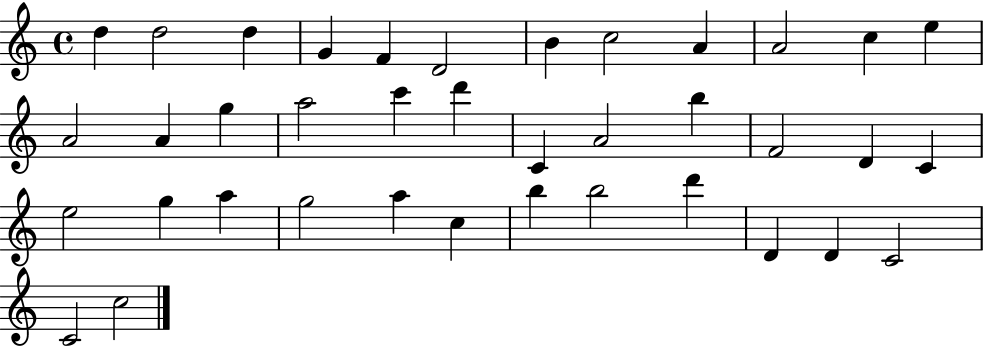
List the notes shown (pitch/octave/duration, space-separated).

D5/q D5/h D5/q G4/q F4/q D4/h B4/q C5/h A4/q A4/h C5/q E5/q A4/h A4/q G5/q A5/h C6/q D6/q C4/q A4/h B5/q F4/h D4/q C4/q E5/h G5/q A5/q G5/h A5/q C5/q B5/q B5/h D6/q D4/q D4/q C4/h C4/h C5/h